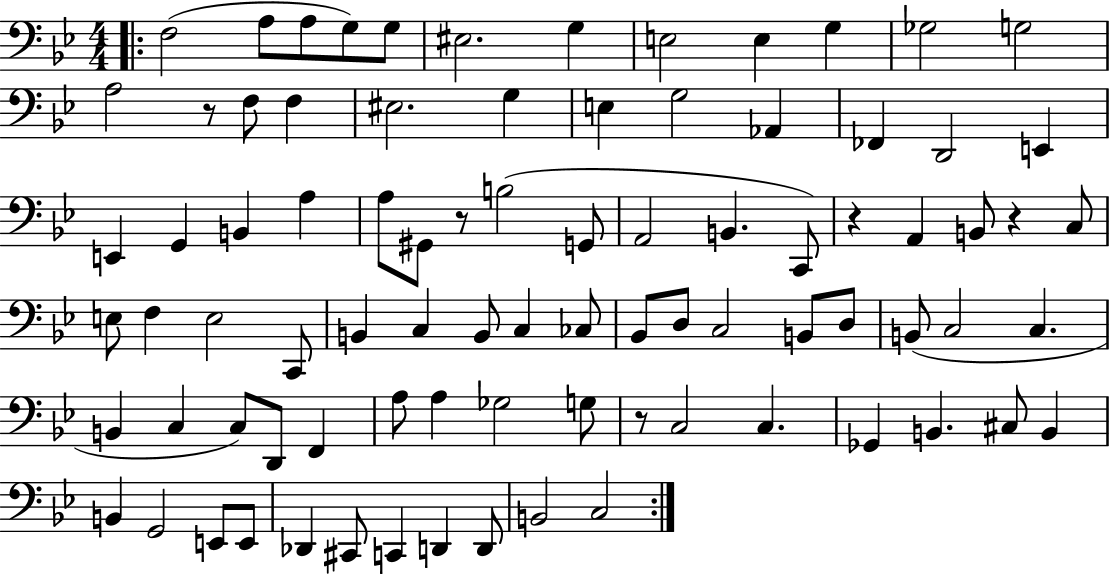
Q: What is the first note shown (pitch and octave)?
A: F3